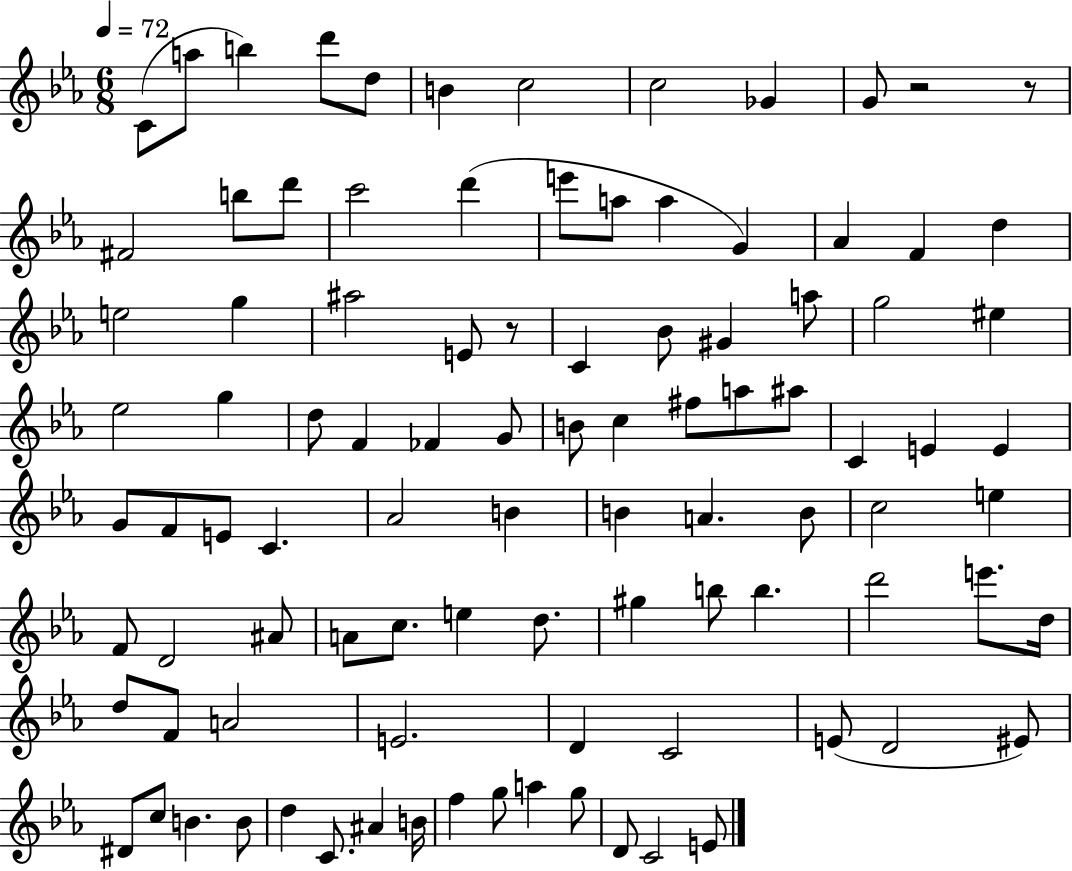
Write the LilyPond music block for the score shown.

{
  \clef treble
  \numericTimeSignature
  \time 6/8
  \key ees \major
  \tempo 4 = 72
  c'8( a''8 b''4) d'''8 d''8 | b'4 c''2 | c''2 ges'4 | g'8 r2 r8 | \break fis'2 b''8 d'''8 | c'''2 d'''4( | e'''8 a''8 a''4 g'4) | aes'4 f'4 d''4 | \break e''2 g''4 | ais''2 e'8 r8 | c'4 bes'8 gis'4 a''8 | g''2 eis''4 | \break ees''2 g''4 | d''8 f'4 fes'4 g'8 | b'8 c''4 fis''8 a''8 ais''8 | c'4 e'4 e'4 | \break g'8 f'8 e'8 c'4. | aes'2 b'4 | b'4 a'4. b'8 | c''2 e''4 | \break f'8 d'2 ais'8 | a'8 c''8. e''4 d''8. | gis''4 b''8 b''4. | d'''2 e'''8. d''16 | \break d''8 f'8 a'2 | e'2. | d'4 c'2 | e'8( d'2 eis'8) | \break dis'8 c''8 b'4. b'8 | d''4 c'8. ais'4 b'16 | f''4 g''8 a''4 g''8 | d'8 c'2 e'8 | \break \bar "|."
}